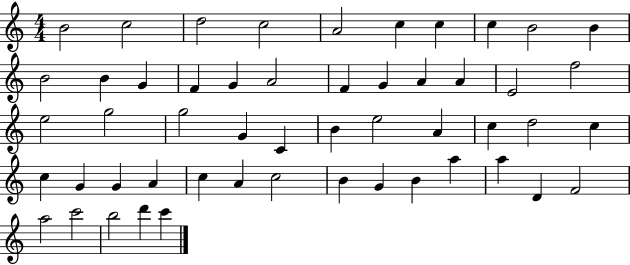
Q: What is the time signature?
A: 4/4